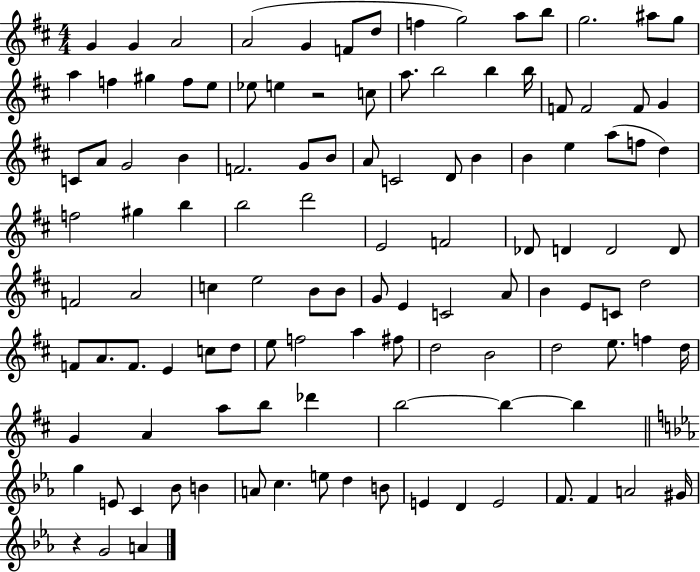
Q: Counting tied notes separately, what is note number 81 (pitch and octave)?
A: F#5